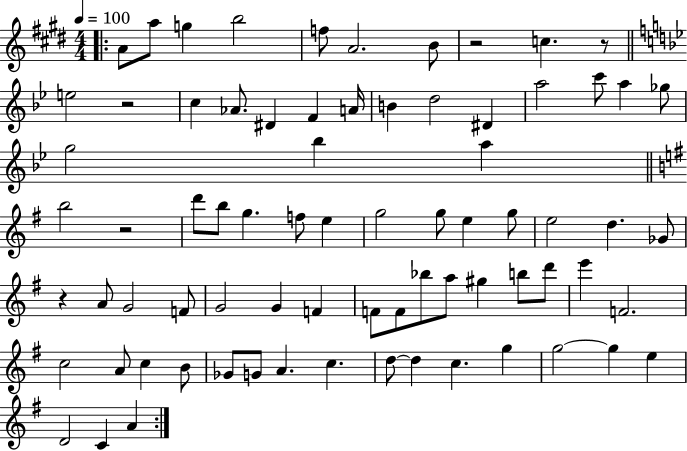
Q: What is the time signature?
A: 4/4